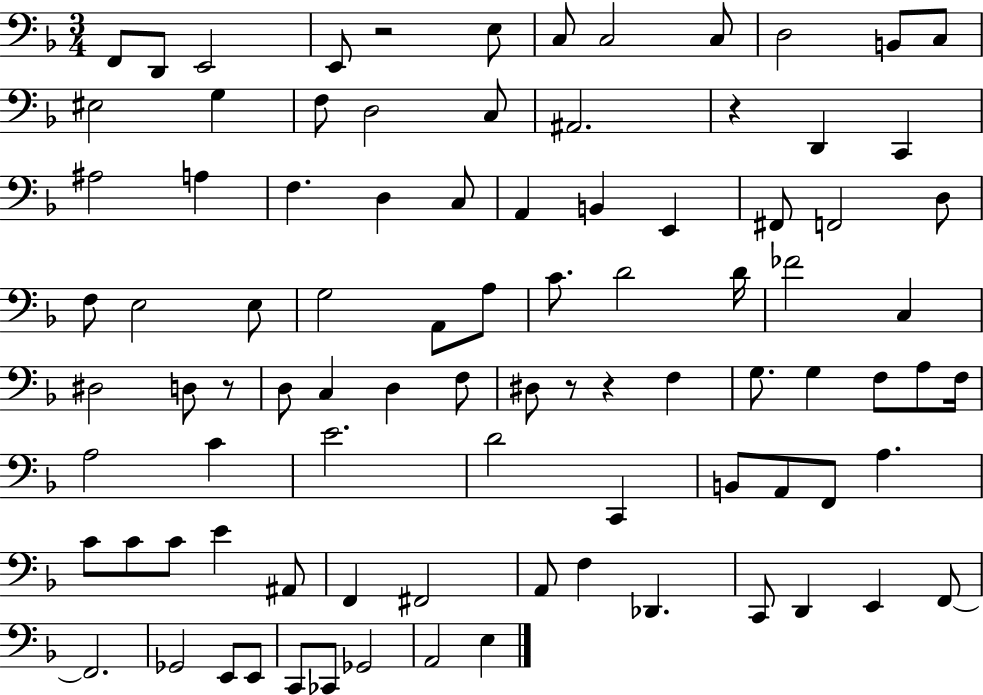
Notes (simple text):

F2/e D2/e E2/h E2/e R/h E3/e C3/e C3/h C3/e D3/h B2/e C3/e E#3/h G3/q F3/e D3/h C3/e A#2/h. R/q D2/q C2/q A#3/h A3/q F3/q. D3/q C3/e A2/q B2/q E2/q F#2/e F2/h D3/e F3/e E3/h E3/e G3/h A2/e A3/e C4/e. D4/h D4/s Fb4/h C3/q D#3/h D3/e R/e D3/e C3/q D3/q F3/e D#3/e R/e R/q F3/q G3/e. G3/q F3/e A3/e F3/s A3/h C4/q E4/h. D4/h C2/q B2/e A2/e F2/e A3/q. C4/e C4/e C4/e E4/q A#2/e F2/q F#2/h A2/e F3/q Db2/q. C2/e D2/q E2/q F2/e F2/h. Gb2/h E2/e E2/e C2/e Cb2/e Gb2/h A2/h E3/q